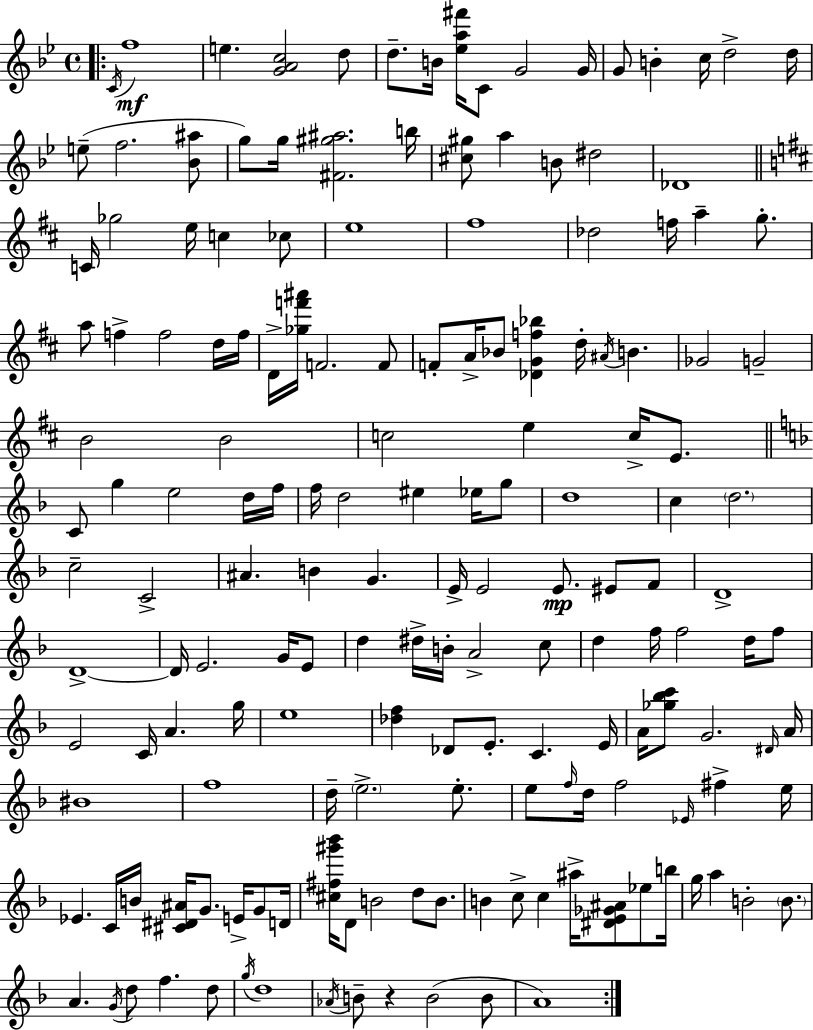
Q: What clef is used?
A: treble